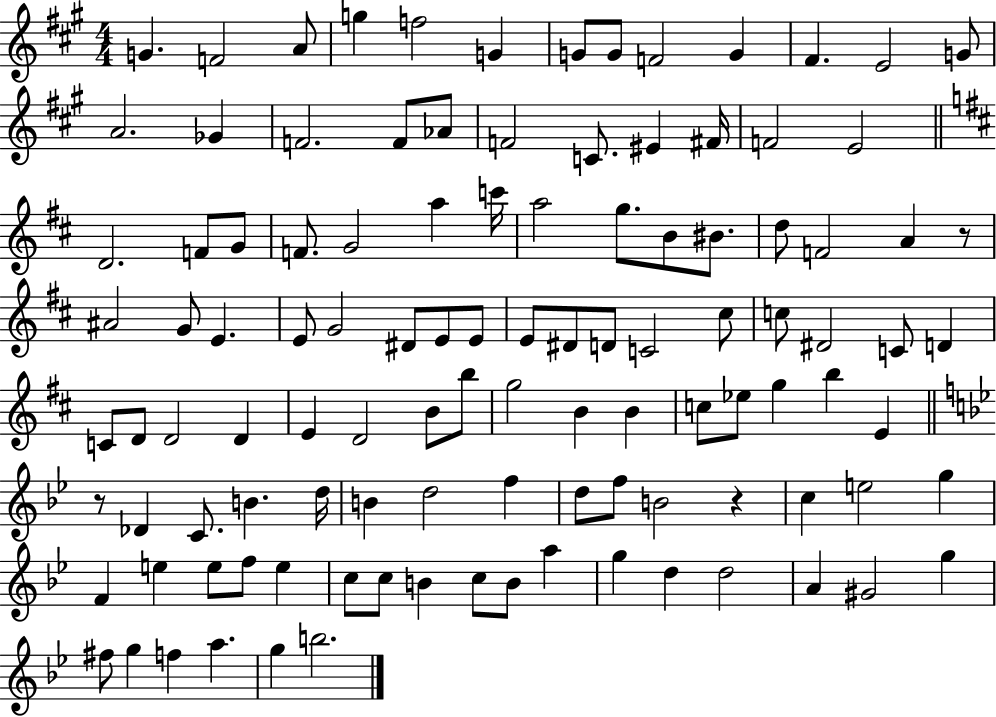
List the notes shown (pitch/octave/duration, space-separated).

G4/q. F4/h A4/e G5/q F5/h G4/q G4/e G4/e F4/h G4/q F#4/q. E4/h G4/e A4/h. Gb4/q F4/h. F4/e Ab4/e F4/h C4/e. E#4/q F#4/s F4/h E4/h D4/h. F4/e G4/e F4/e. G4/h A5/q C6/s A5/h G5/e. B4/e B#4/e. D5/e F4/h A4/q R/e A#4/h G4/e E4/q. E4/e G4/h D#4/e E4/e E4/e E4/e D#4/e D4/e C4/h C#5/e C5/e D#4/h C4/e D4/q C4/e D4/e D4/h D4/q E4/q D4/h B4/e B5/e G5/h B4/q B4/q C5/e Eb5/e G5/q B5/q E4/q R/e Db4/q C4/e. B4/q. D5/s B4/q D5/h F5/q D5/e F5/e B4/h R/q C5/q E5/h G5/q F4/q E5/q E5/e F5/e E5/q C5/e C5/e B4/q C5/e B4/e A5/q G5/q D5/q D5/h A4/q G#4/h G5/q F#5/e G5/q F5/q A5/q. G5/q B5/h.